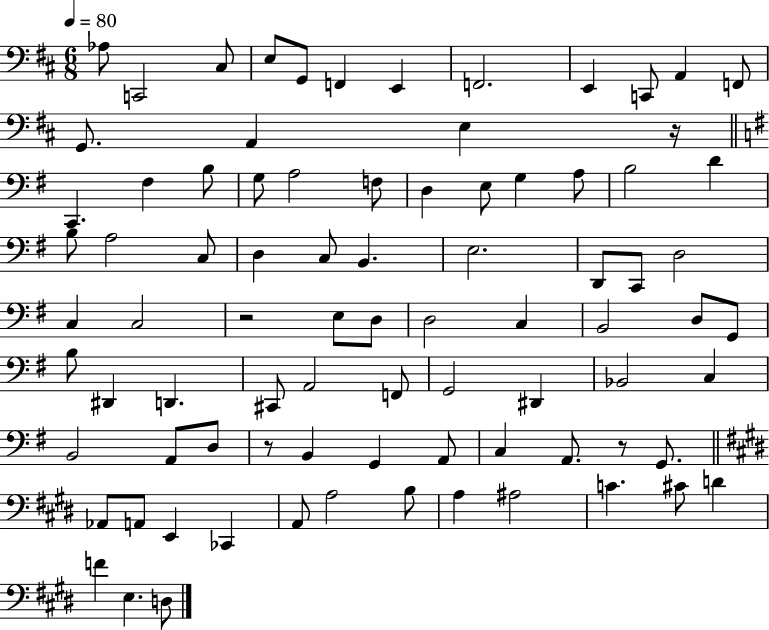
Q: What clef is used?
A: bass